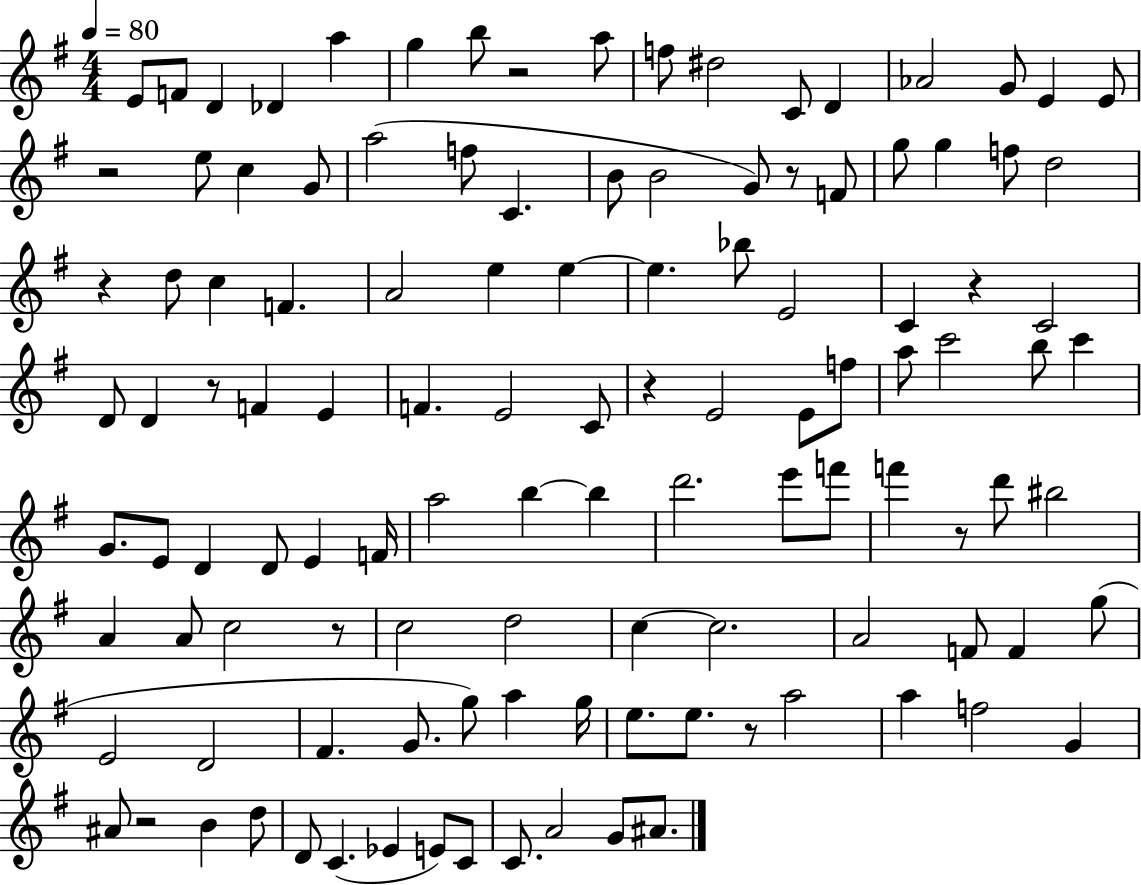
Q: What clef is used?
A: treble